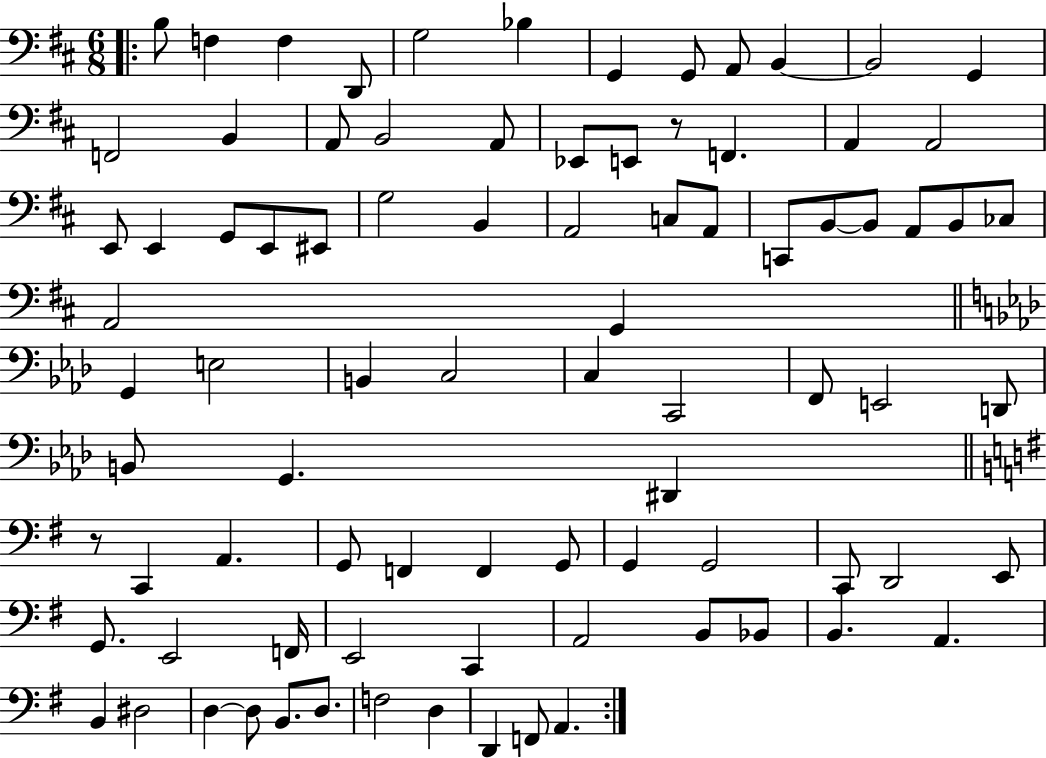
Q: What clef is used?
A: bass